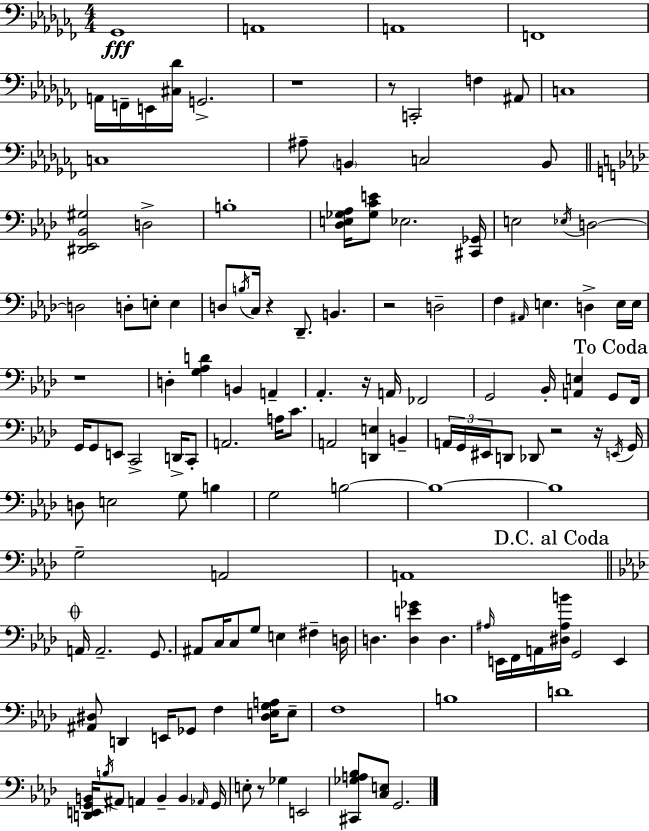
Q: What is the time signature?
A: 4/4